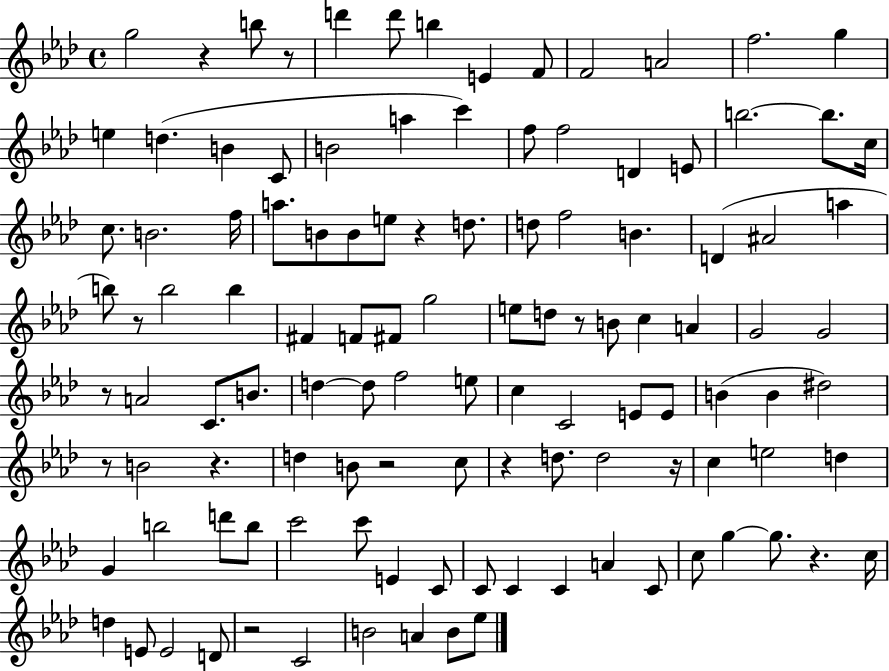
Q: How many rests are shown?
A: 13